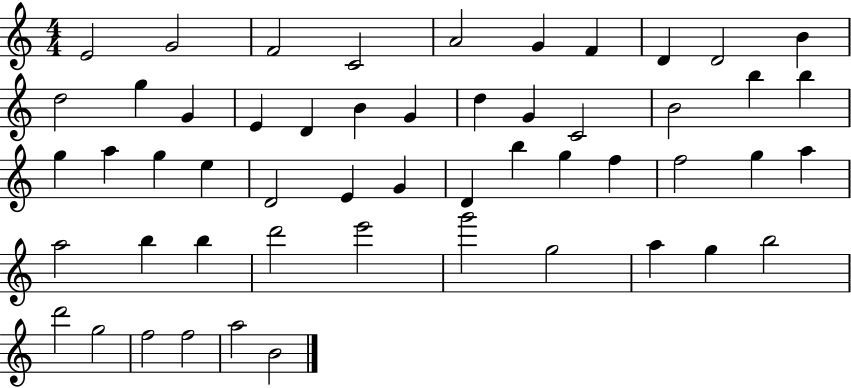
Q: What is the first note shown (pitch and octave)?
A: E4